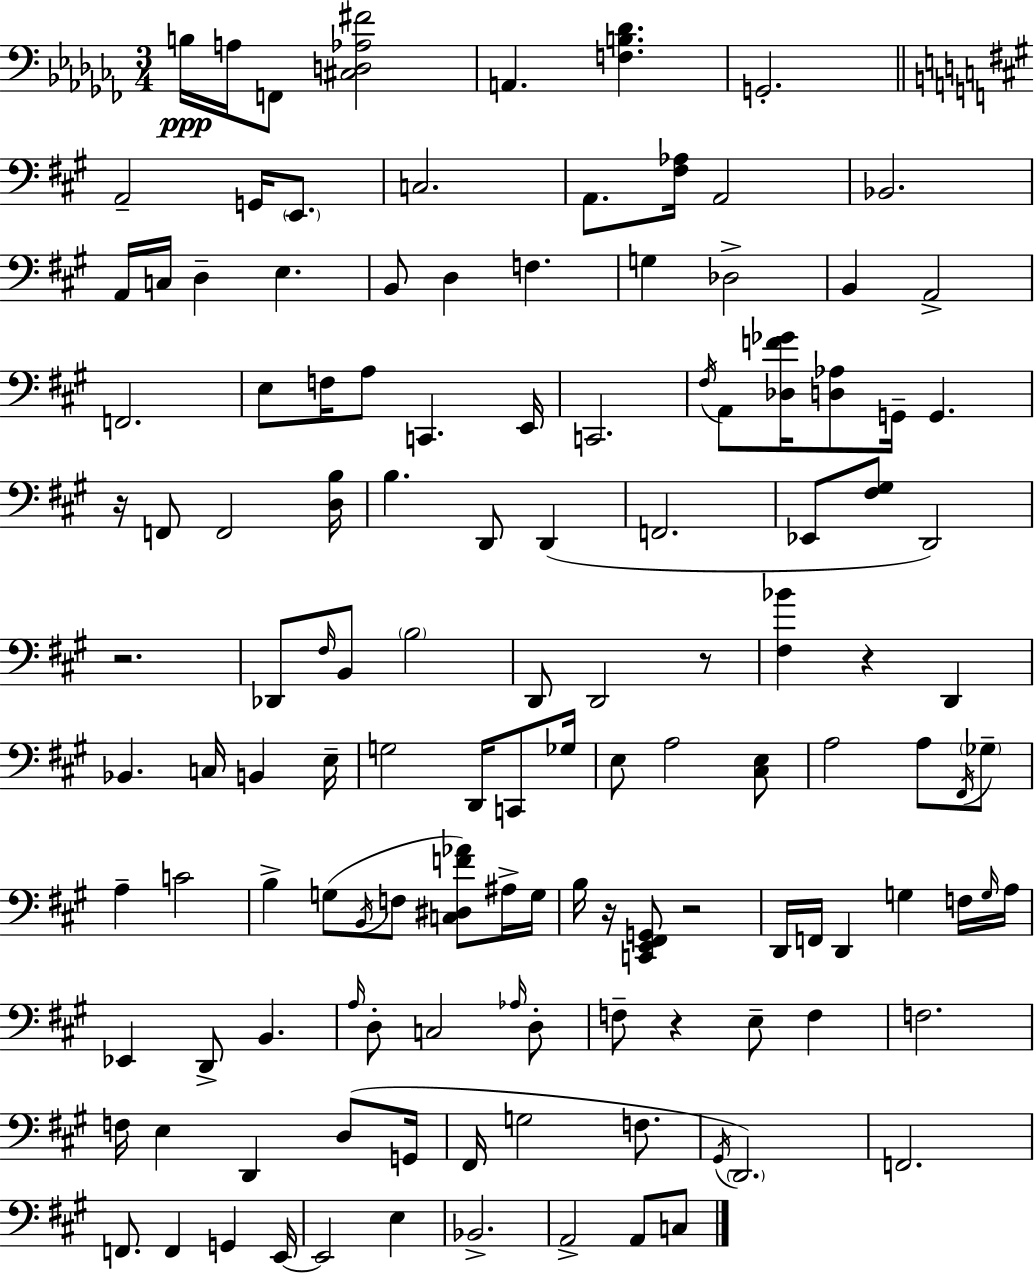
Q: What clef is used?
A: bass